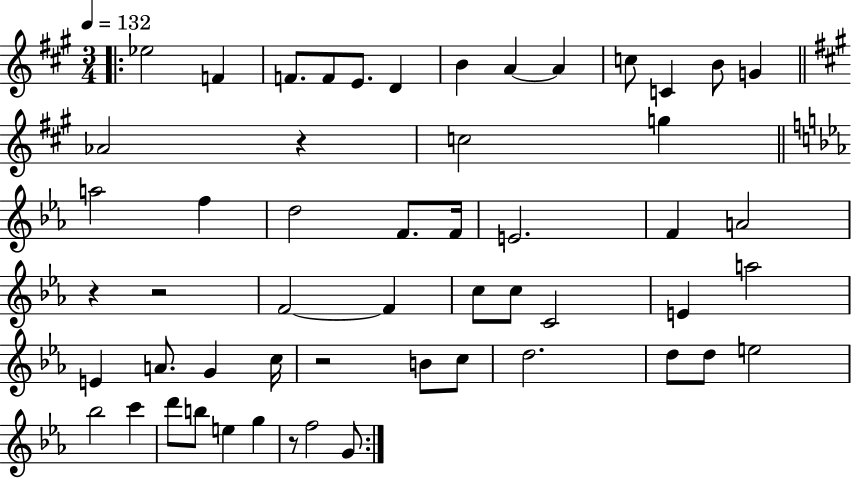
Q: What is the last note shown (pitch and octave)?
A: G4